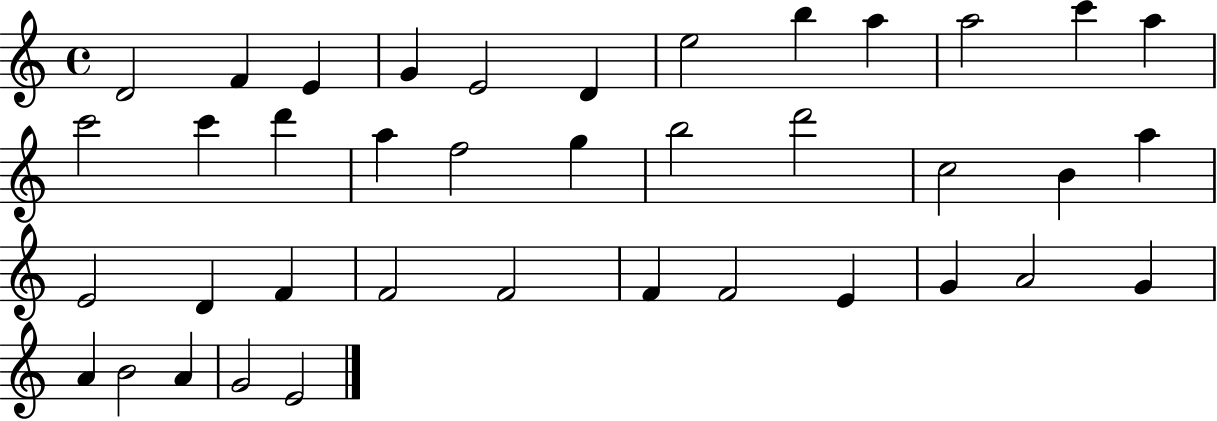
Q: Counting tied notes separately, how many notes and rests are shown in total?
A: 39